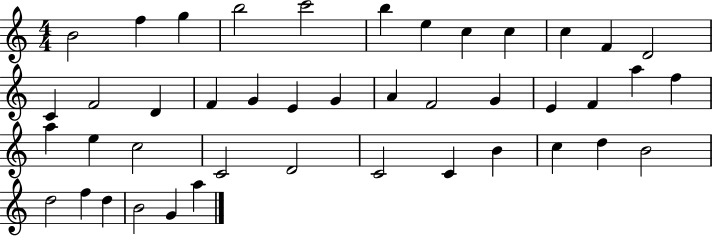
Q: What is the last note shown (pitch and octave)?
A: A5